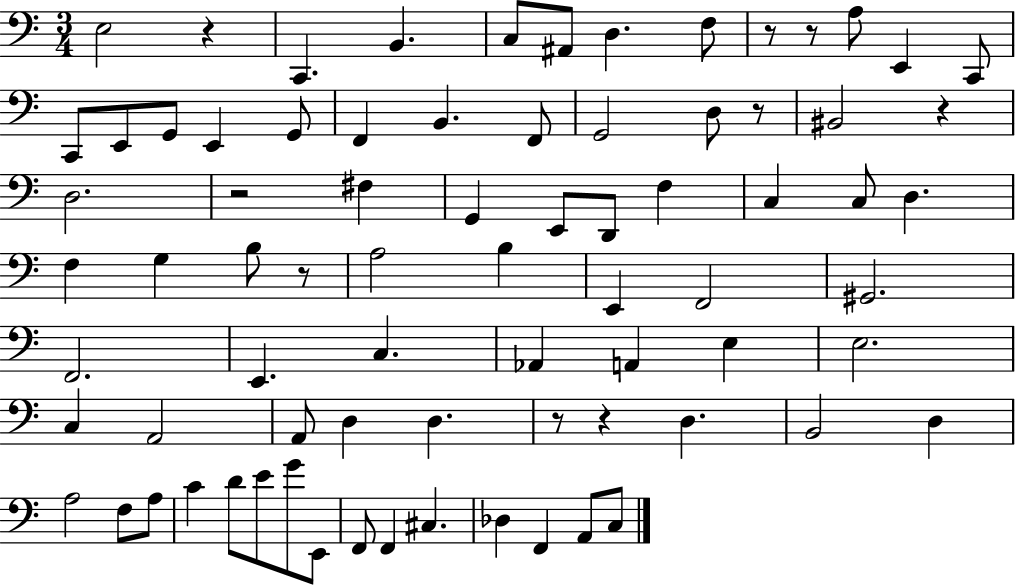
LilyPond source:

{
  \clef bass
  \numericTimeSignature
  \time 3/4
  \key c \major
  e2 r4 | c,4. b,4. | c8 ais,8 d4. f8 | r8 r8 a8 e,4 c,8 | \break c,8 e,8 g,8 e,4 g,8 | f,4 b,4. f,8 | g,2 d8 r8 | bis,2 r4 | \break d2. | r2 fis4 | g,4 e,8 d,8 f4 | c4 c8 d4. | \break f4 g4 b8 r8 | a2 b4 | e,4 f,2 | gis,2. | \break f,2. | e,4. c4. | aes,4 a,4 e4 | e2. | \break c4 a,2 | a,8 d4 d4. | r8 r4 d4. | b,2 d4 | \break a2 f8 a8 | c'4 d'8 e'8 g'8 e,8 | f,8 f,4 cis4. | des4 f,4 a,8 c8 | \break \bar "|."
}